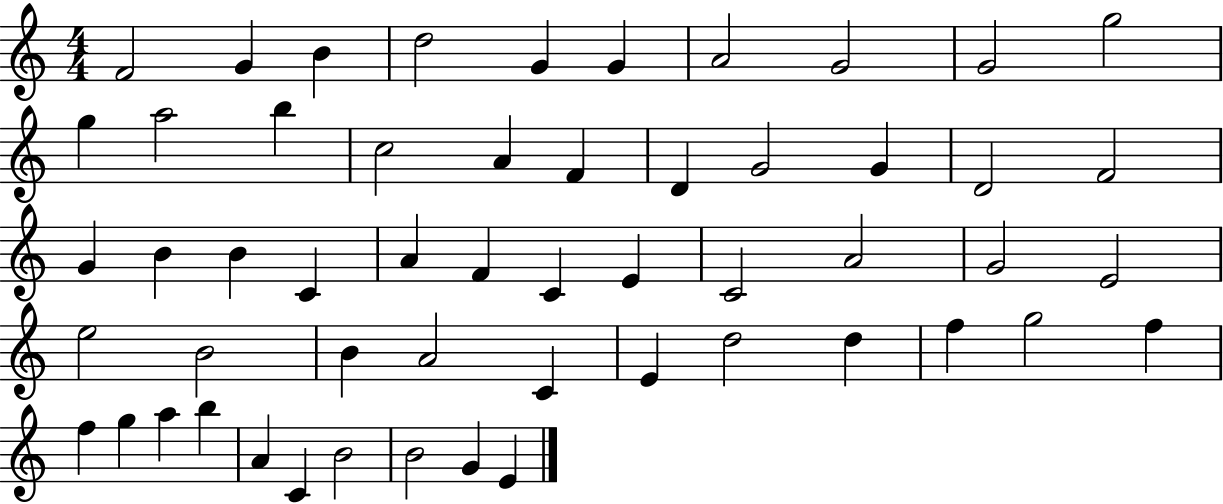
{
  \clef treble
  \numericTimeSignature
  \time 4/4
  \key c \major
  f'2 g'4 b'4 | d''2 g'4 g'4 | a'2 g'2 | g'2 g''2 | \break g''4 a''2 b''4 | c''2 a'4 f'4 | d'4 g'2 g'4 | d'2 f'2 | \break g'4 b'4 b'4 c'4 | a'4 f'4 c'4 e'4 | c'2 a'2 | g'2 e'2 | \break e''2 b'2 | b'4 a'2 c'4 | e'4 d''2 d''4 | f''4 g''2 f''4 | \break f''4 g''4 a''4 b''4 | a'4 c'4 b'2 | b'2 g'4 e'4 | \bar "|."
}